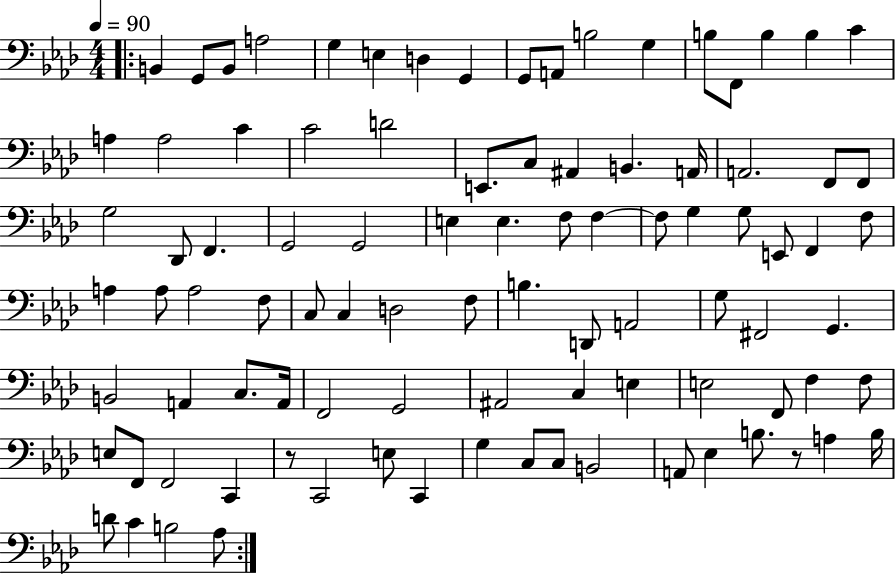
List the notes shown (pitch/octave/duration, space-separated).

B2/q G2/e B2/e A3/h G3/q E3/q D3/q G2/q G2/e A2/e B3/h G3/q B3/e F2/e B3/q B3/q C4/q A3/q A3/h C4/q C4/h D4/h E2/e. C3/e A#2/q B2/q. A2/s A2/h. F2/e F2/e G3/h Db2/e F2/q. G2/h G2/h E3/q E3/q. F3/e F3/q F3/e G3/q G3/e E2/e F2/q F3/e A3/q A3/e A3/h F3/e C3/e C3/q D3/h F3/e B3/q. D2/e A2/h G3/e F#2/h G2/q. B2/h A2/q C3/e. A2/s F2/h G2/h A#2/h C3/q E3/q E3/h F2/e F3/q F3/e E3/e F2/e F2/h C2/q R/e C2/h E3/e C2/q G3/q C3/e C3/e B2/h A2/e Eb3/q B3/e. R/e A3/q B3/s D4/e C4/q B3/h Ab3/e